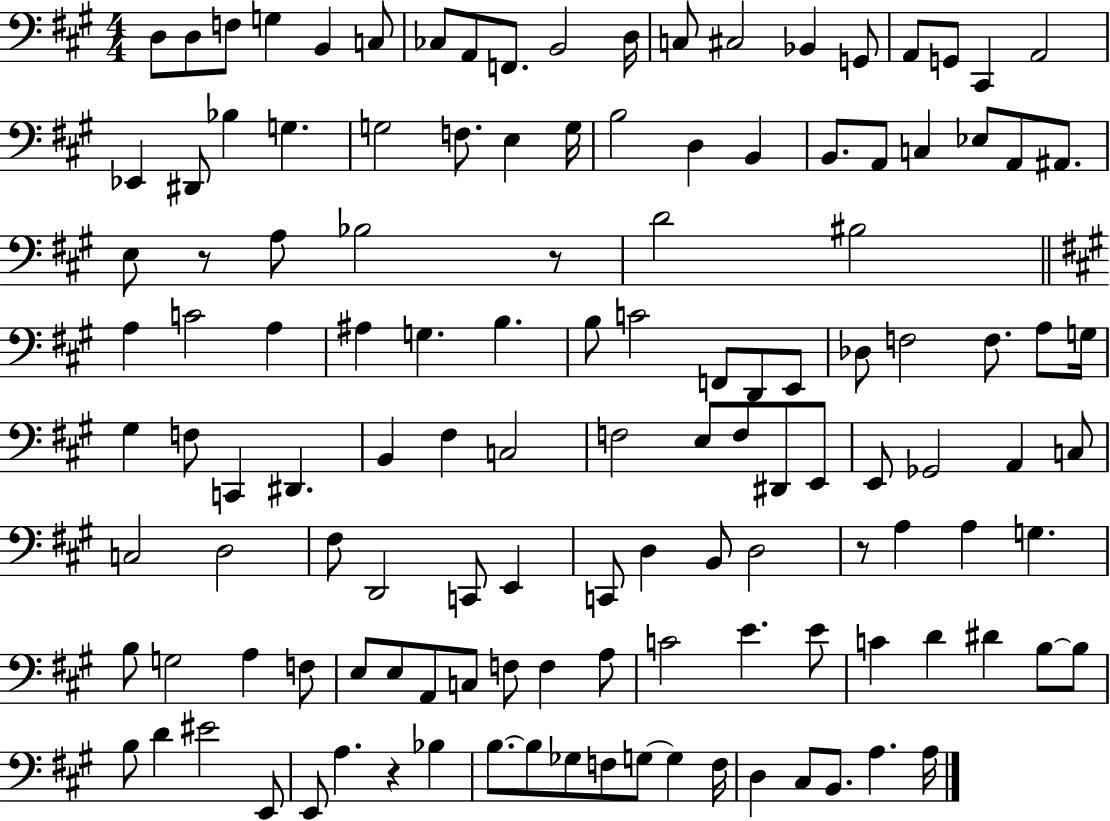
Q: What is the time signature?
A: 4/4